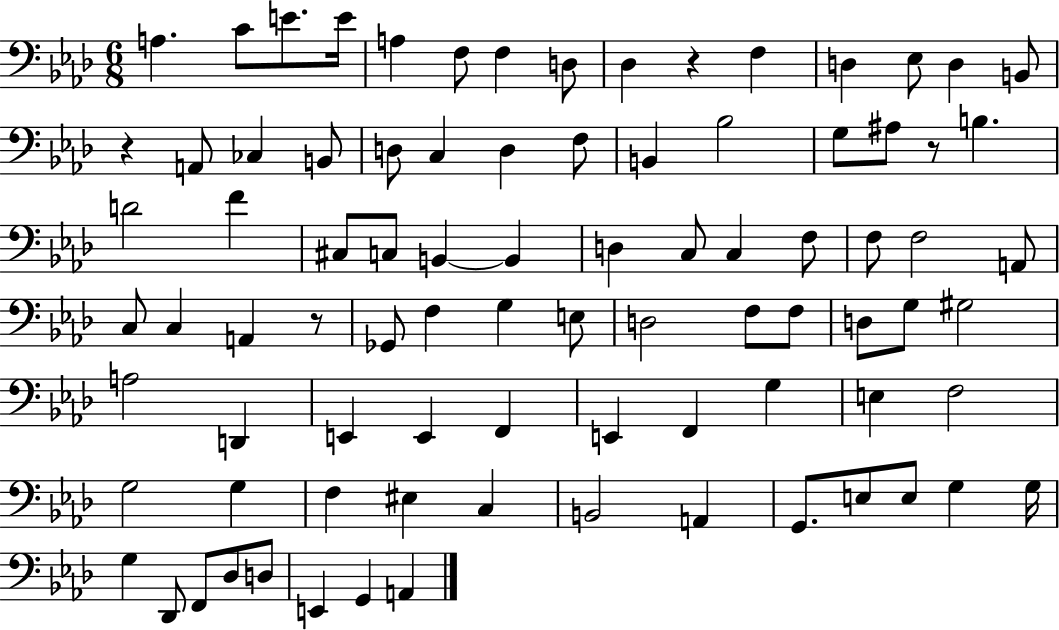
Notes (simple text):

A3/q. C4/e E4/e. E4/s A3/q F3/e F3/q D3/e Db3/q R/q F3/q D3/q Eb3/e D3/q B2/e R/q A2/e Cb3/q B2/e D3/e C3/q D3/q F3/e B2/q Bb3/h G3/e A#3/e R/e B3/q. D4/h F4/q C#3/e C3/e B2/q B2/q D3/q C3/e C3/q F3/e F3/e F3/h A2/e C3/e C3/q A2/q R/e Gb2/e F3/q G3/q E3/e D3/h F3/e F3/e D3/e G3/e G#3/h A3/h D2/q E2/q E2/q F2/q E2/q F2/q G3/q E3/q F3/h G3/h G3/q F3/q E#3/q C3/q B2/h A2/q G2/e. E3/e E3/e G3/q G3/s G3/q Db2/e F2/e Db3/e D3/e E2/q G2/q A2/q